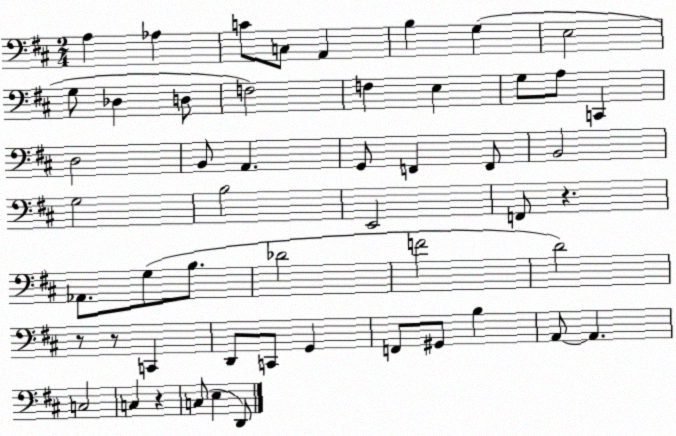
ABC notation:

X:1
T:
M:2/4
L:1/8
K:D clef=bass
A,2 _A,2 | =C =C, A,,2 | B,2 (G,2 | E,4 |
G, _D,2 =D, | =F,4) | =F,2 E,2 | G, A, =C,,2 |
D,4 | B,, A,,3 | G,, =F,,2 =F,, | B,,4 |
G,4 | B,4 | E,,4 | =F,, z3 |
_A,,3/2 (G, B,3/2 | _D4 | =F4 | D4) |
z z =C,,2 | D,, =C,, G,,2 | =F,, ^G,, B,2 | A,,- A,,3 |
=C,4 | =C,2 z2 | (=C, E,2 D,,) |]